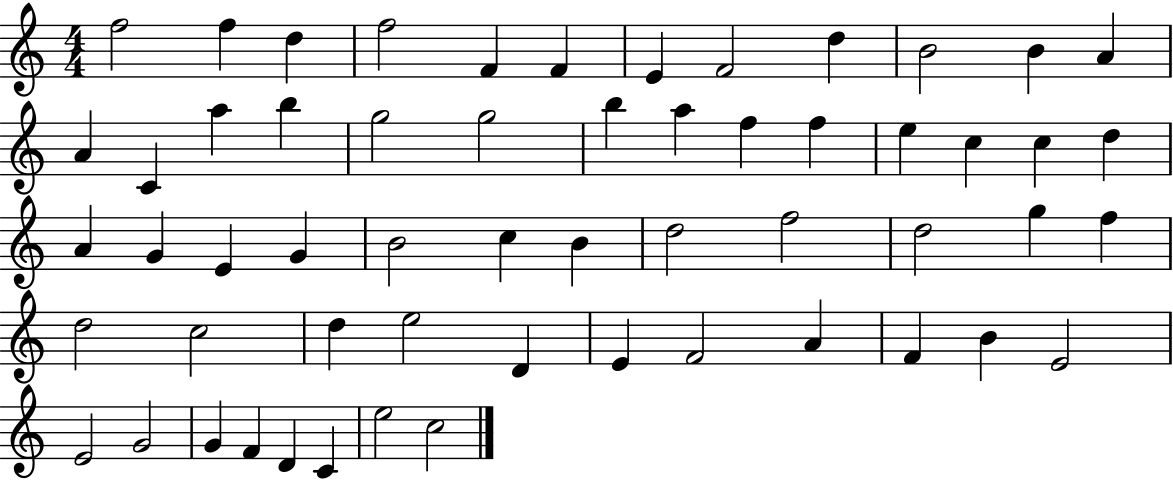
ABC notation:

X:1
T:
M:4/4
L:1/8
K:C
f4 f2 d2 | f4 F2 F2 | E2 F4 d2 | B4 B2 A2 |
A2 C2 a2 b2 | g4 g4 | b2 a2 f2 f2 | e2 c2 c2 d2 |
A2 G2 E2 G2 | B4 c2 B2 | d4 f4 | d4 g2 f2 |
d4 c4 | d2 e4 D2 | E2 F4 A2 | F2 B2 E4 |
E4 G4 | G2 F2 D2 C2 | e4 c4 |]